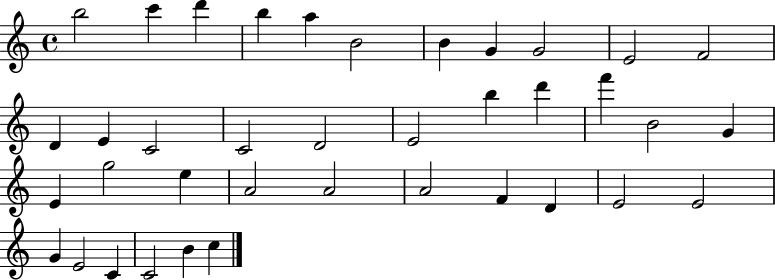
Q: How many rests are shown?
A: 0